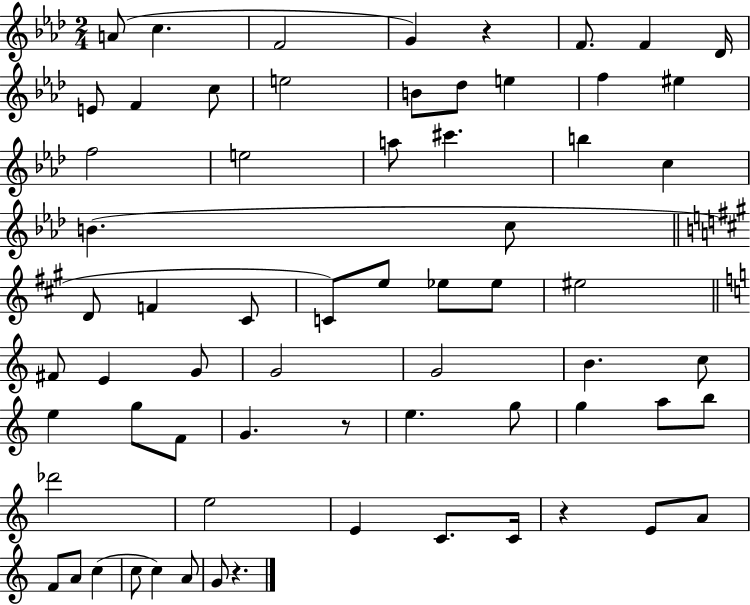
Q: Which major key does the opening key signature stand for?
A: Ab major